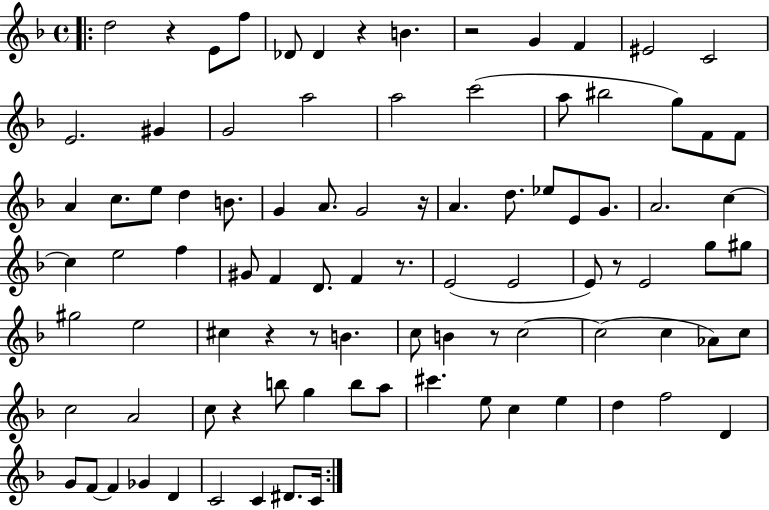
X:1
T:
M:C
L:1/8
K:F
|: d4 z2 E f | _D _D2 z2 =B3 | z4 G2 F2 | ^E4 C4 |
E6 ^G2 | G4 a4 | a4 (c'4 | a ^b4 g) F F |
A2 c3/2 e d2 =B3/2 | G2 A3/2 G4 z/2 | A3 d3/2 _e =E G3/2 | A6 c2- |
c2 e4 f2 | ^G F2 D3/2 F2 z3/2 | (E4 E4 | E) z E4 g ^g |
^g4 e4 | ^c2 z2 z =B3 | c =B2 z c4- | (c4 c2 _A) c |
c4 A4 | c z2 =b g2 =b a | ^c'3 e =c2 e2 | d2 f4 D2 |
G F- F2 _G2 D2 | C4 C2 ^D3/2 C/2 :|